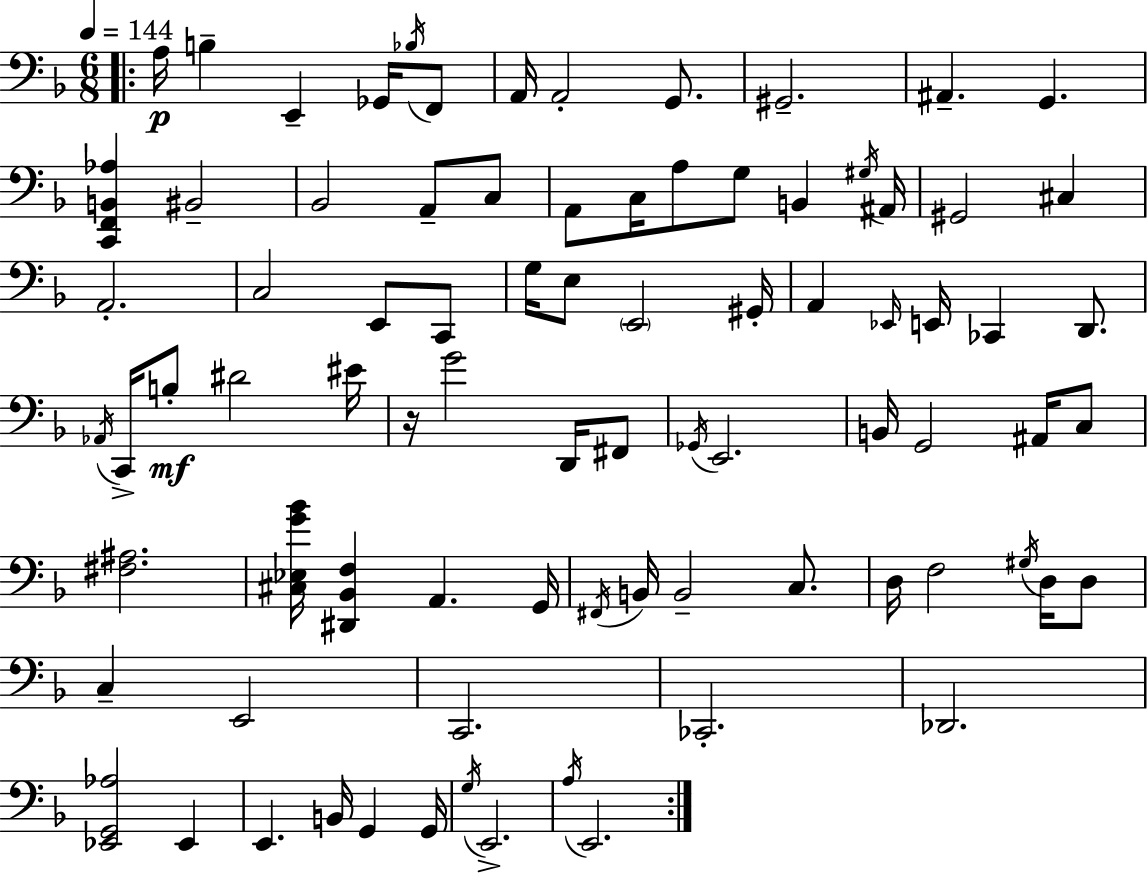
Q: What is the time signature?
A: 6/8